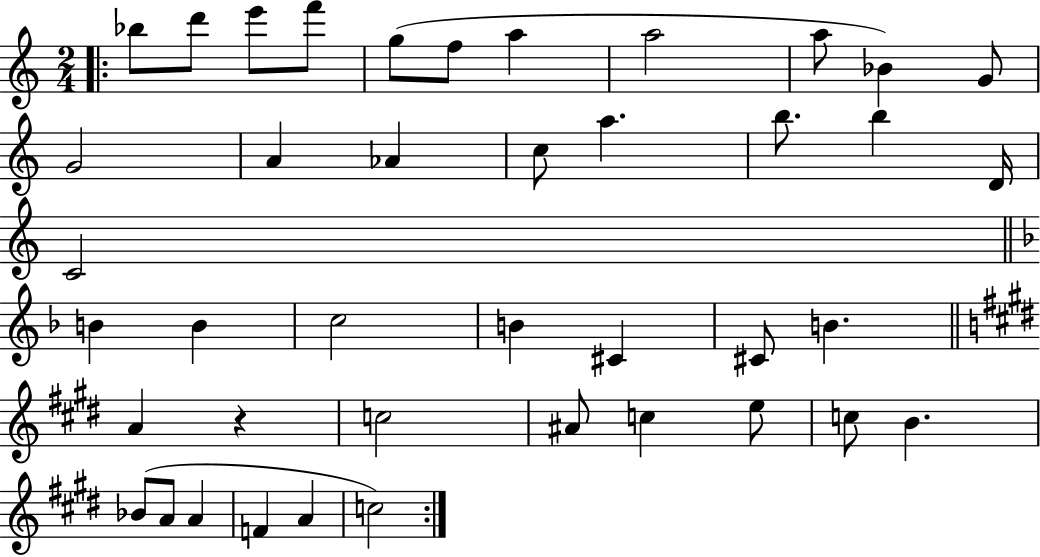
{
  \clef treble
  \numericTimeSignature
  \time 2/4
  \key c \major
  \repeat volta 2 { \bar ".|:" bes''8 d'''8 e'''8 f'''8 | g''8( f''8 a''4 | a''2 | a''8 bes'4) g'8 | \break g'2 | a'4 aes'4 | c''8 a''4. | b''8. b''4 d'16 | \break c'2 | \bar "||" \break \key f \major b'4 b'4 | c''2 | b'4 cis'4 | cis'8 b'4. | \break \bar "||" \break \key e \major a'4 r4 | c''2 | ais'8 c''4 e''8 | c''8 b'4. | \break bes'8( a'8 a'4 | f'4 a'4 | c''2) | }
}